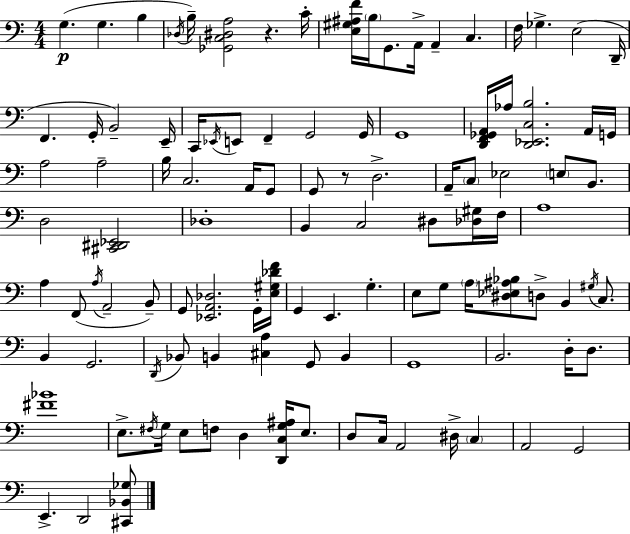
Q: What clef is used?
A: bass